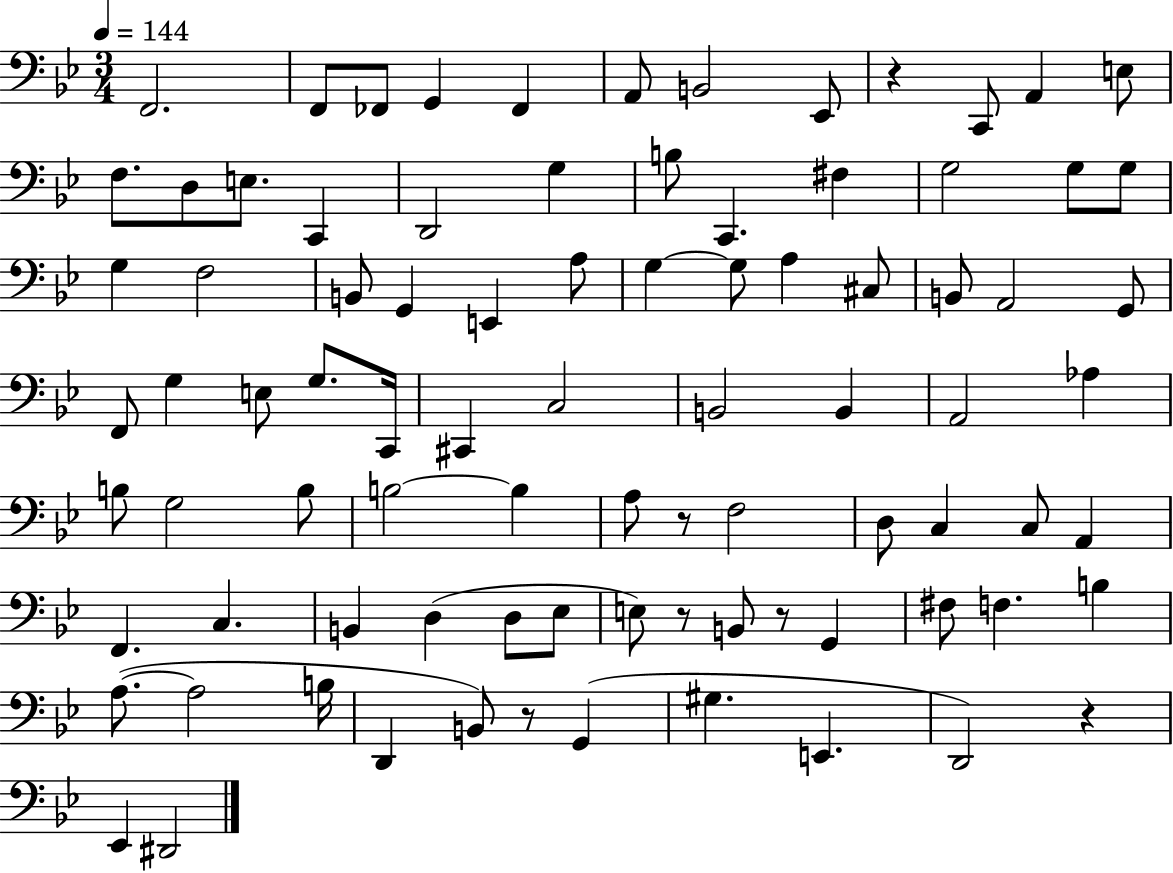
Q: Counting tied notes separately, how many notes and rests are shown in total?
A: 87